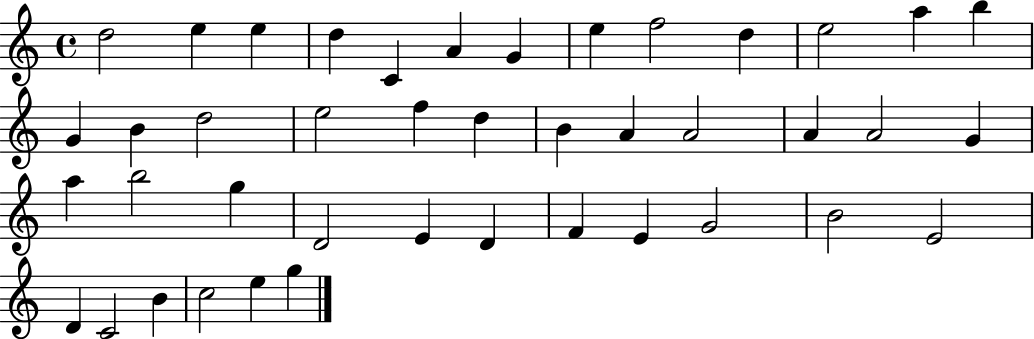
D5/h E5/q E5/q D5/q C4/q A4/q G4/q E5/q F5/h D5/q E5/h A5/q B5/q G4/q B4/q D5/h E5/h F5/q D5/q B4/q A4/q A4/h A4/q A4/h G4/q A5/q B5/h G5/q D4/h E4/q D4/q F4/q E4/q G4/h B4/h E4/h D4/q C4/h B4/q C5/h E5/q G5/q